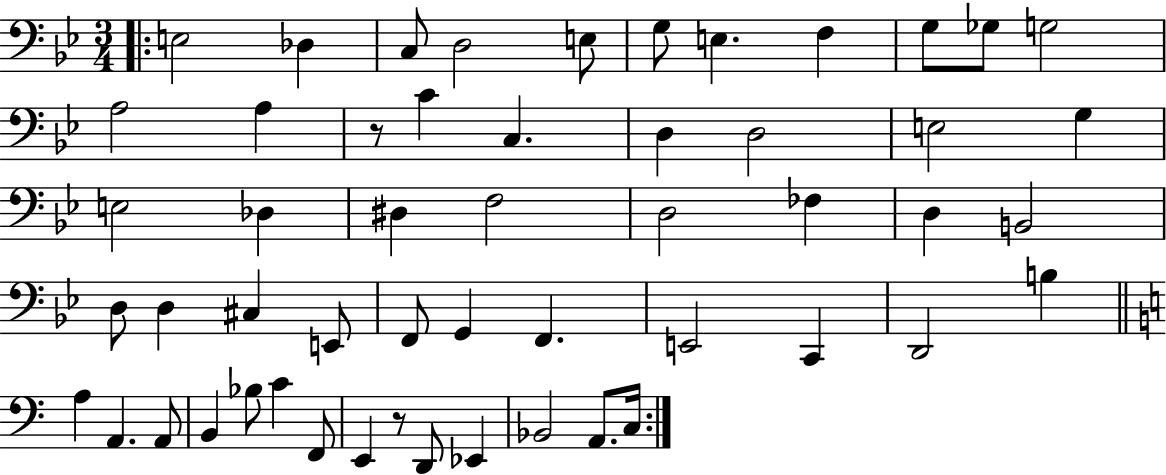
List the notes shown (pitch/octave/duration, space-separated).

E3/h Db3/q C3/e D3/h E3/e G3/e E3/q. F3/q G3/e Gb3/e G3/h A3/h A3/q R/e C4/q C3/q. D3/q D3/h E3/h G3/q E3/h Db3/q D#3/q F3/h D3/h Fb3/q D3/q B2/h D3/e D3/q C#3/q E2/e F2/e G2/q F2/q. E2/h C2/q D2/h B3/q A3/q A2/q. A2/e B2/q Bb3/e C4/q F2/e E2/q R/e D2/e Eb2/q Bb2/h A2/e. C3/s